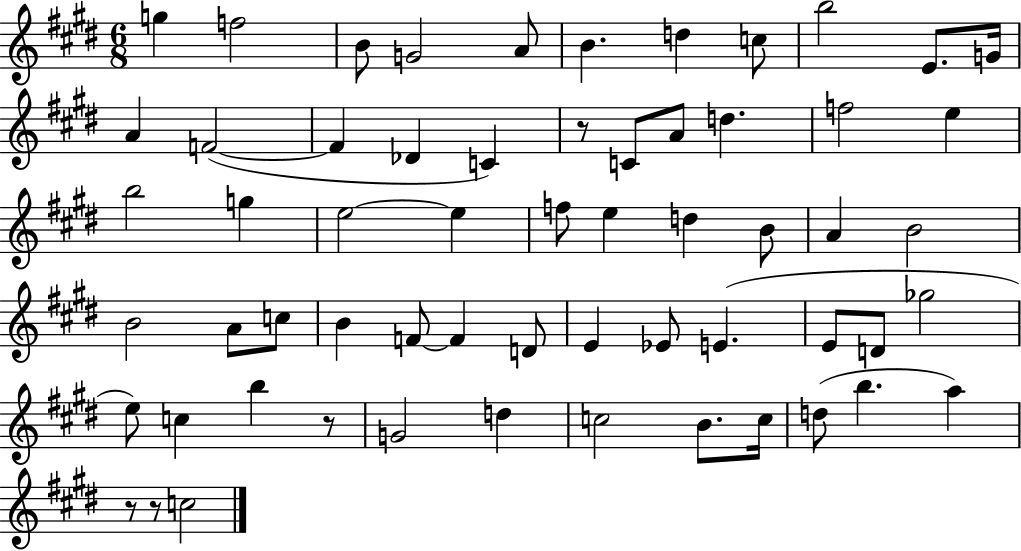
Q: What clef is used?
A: treble